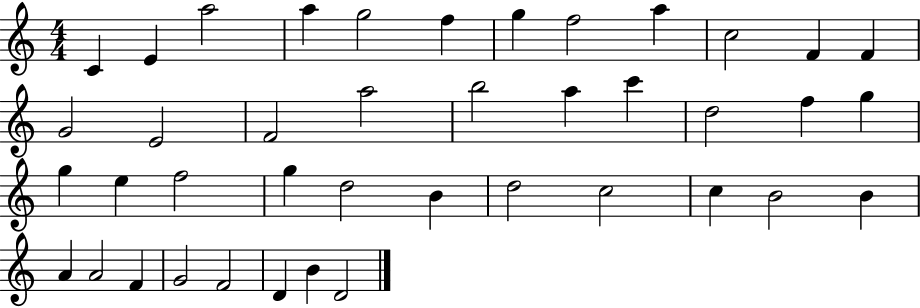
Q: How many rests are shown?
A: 0